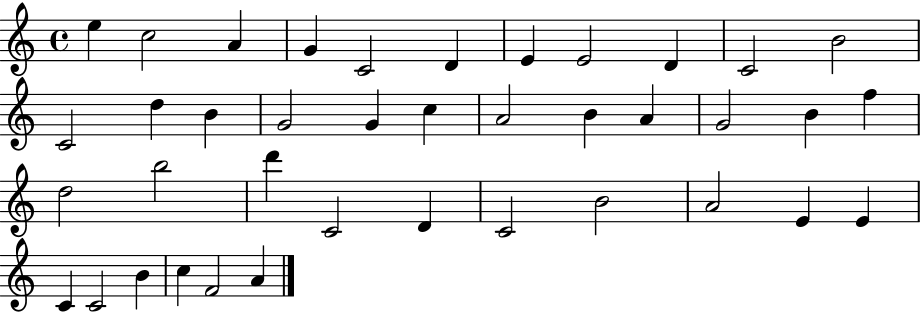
E5/q C5/h A4/q G4/q C4/h D4/q E4/q E4/h D4/q C4/h B4/h C4/h D5/q B4/q G4/h G4/q C5/q A4/h B4/q A4/q G4/h B4/q F5/q D5/h B5/h D6/q C4/h D4/q C4/h B4/h A4/h E4/q E4/q C4/q C4/h B4/q C5/q F4/h A4/q